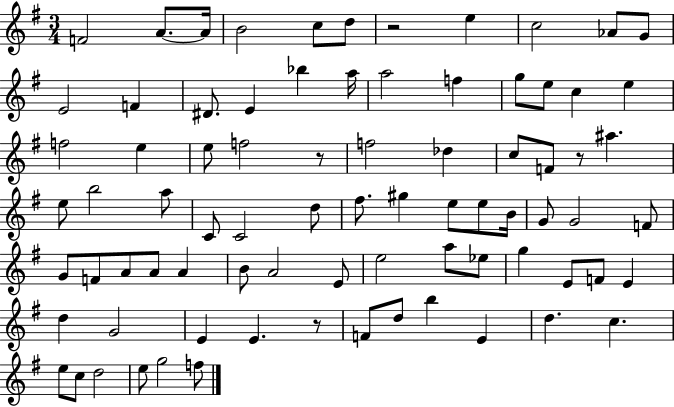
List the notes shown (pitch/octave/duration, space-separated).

F4/h A4/e. A4/s B4/h C5/e D5/e R/h E5/q C5/h Ab4/e G4/e E4/h F4/q D#4/e. E4/q Bb5/q A5/s A5/h F5/q G5/e E5/e C5/q E5/q F5/h E5/q E5/e F5/h R/e F5/h Db5/q C5/e F4/e R/e A#5/q. E5/e B5/h A5/e C4/e C4/h D5/e F#5/e. G#5/q E5/e E5/e B4/s G4/e G4/h F4/e G4/e F4/e A4/e A4/e A4/q B4/e A4/h E4/e E5/h A5/e Eb5/e G5/q E4/e F4/e E4/q D5/q G4/h E4/q E4/q. R/e F4/e D5/e B5/q E4/q D5/q. C5/q. E5/e C5/e D5/h E5/e G5/h F5/e